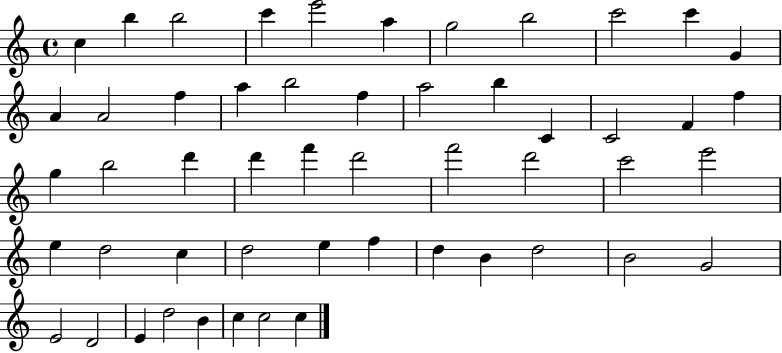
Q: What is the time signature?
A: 4/4